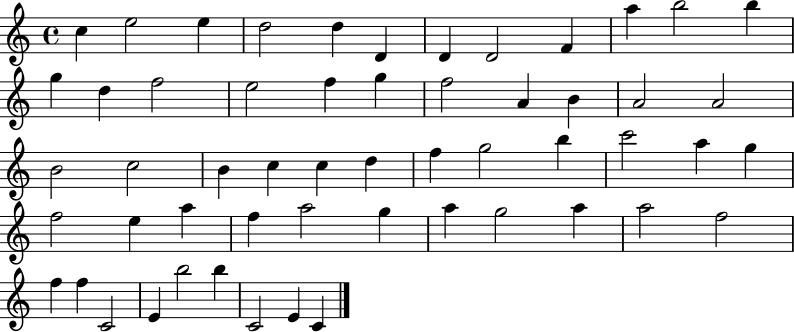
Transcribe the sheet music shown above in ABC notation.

X:1
T:
M:C
L:1/8
K:C
c2 e4 e2 | d4 d2 D2 | D2 D4 F2 | a2 b4 b2 |
g2 d2 f4 | e4 f2 g2 | f4 A2 B2 | A4 A4 |
B4 c4 | B2 c2 c2 d2 | f2 g4 b2 | c'4 a2 g2 |
f4 e2 a2 | f2 a4 g2 | a2 g4 a2 | a4 f4 |
f2 f2 C4 | E2 b4 b2 | C4 E2 C2 |]